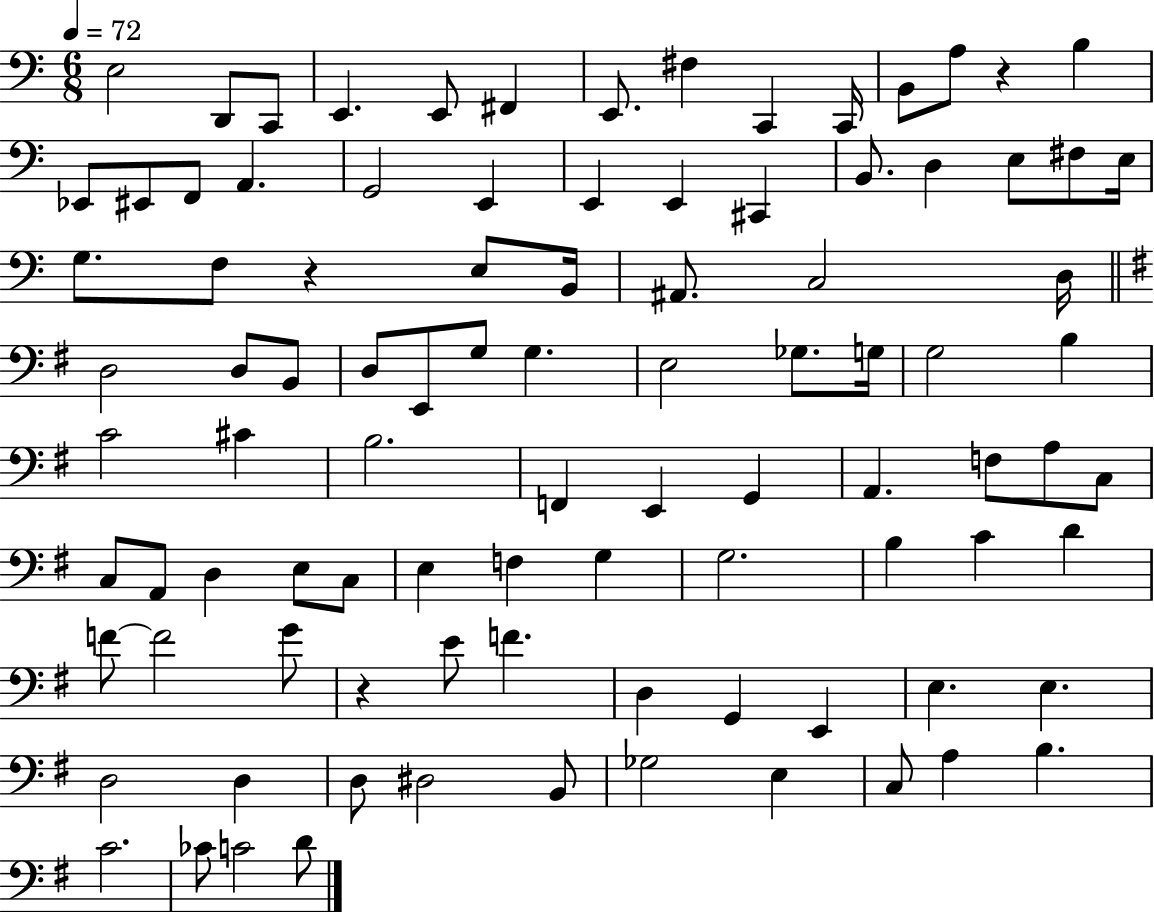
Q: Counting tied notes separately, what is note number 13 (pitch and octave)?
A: B3